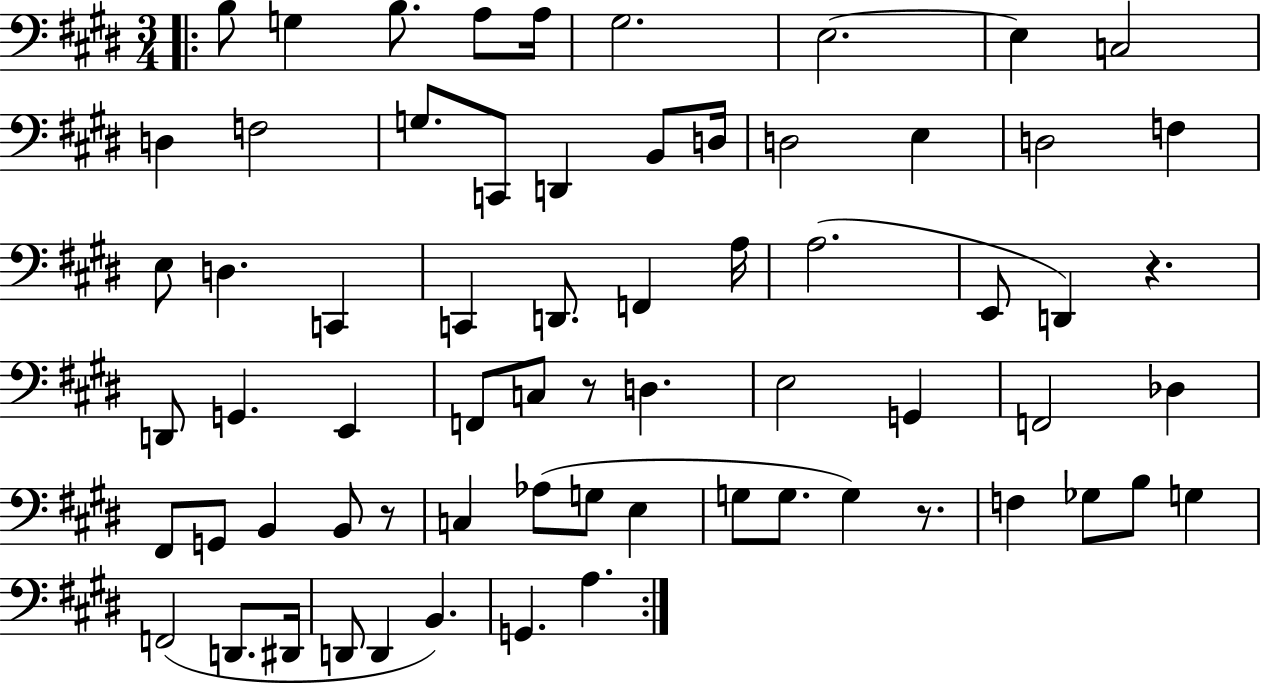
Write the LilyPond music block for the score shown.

{
  \clef bass
  \numericTimeSignature
  \time 3/4
  \key e \major
  \repeat volta 2 { \bar ".|:" b8 g4 b8. a8 a16 | gis2. | e2.~ | e4 c2 | \break d4 f2 | g8. c,8 d,4 b,8 d16 | d2 e4 | d2 f4 | \break e8 d4. c,4 | c,4 d,8. f,4 a16 | a2.( | e,8 d,4) r4. | \break d,8 g,4. e,4 | f,8 c8 r8 d4. | e2 g,4 | f,2 des4 | \break fis,8 g,8 b,4 b,8 r8 | c4 aes8( g8 e4 | g8 g8. g4) r8. | f4 ges8 b8 g4 | \break f,2( d,8. dis,16 | d,8 d,4 b,4.) | g,4. a4. | }
}